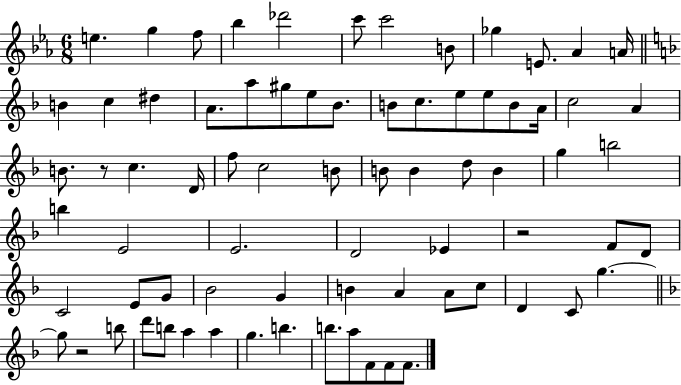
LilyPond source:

{
  \clef treble
  \numericTimeSignature
  \time 6/8
  \key ees \major
  e''4. g''4 f''8 | bes''4 des'''2 | c'''8 c'''2 b'8 | ges''4 e'8. aes'4 a'16 | \break \bar "||" \break \key d \minor b'4 c''4 dis''4 | a'8. a''8 gis''8 e''8 bes'8. | b'8 c''8. e''8 e''8 b'8 a'16 | c''2 a'4 | \break b'8. r8 c''4. d'16 | f''8 c''2 b'8 | b'8 b'4 d''8 b'4 | g''4 b''2 | \break b''4 e'2 | e'2. | d'2 ees'4 | r2 f'8 d'8 | \break c'2 e'8 g'8 | bes'2 g'4 | b'4 a'4 a'8 c''8 | d'4 c'8 g''4.~ | \break \bar "||" \break \key f \major g''8 r2 b''8 | d'''8 b''8 a''4 a''4 | g''4. b''4. | b''8. a''8 f'8 f'8 f'8. | \break \bar "|."
}